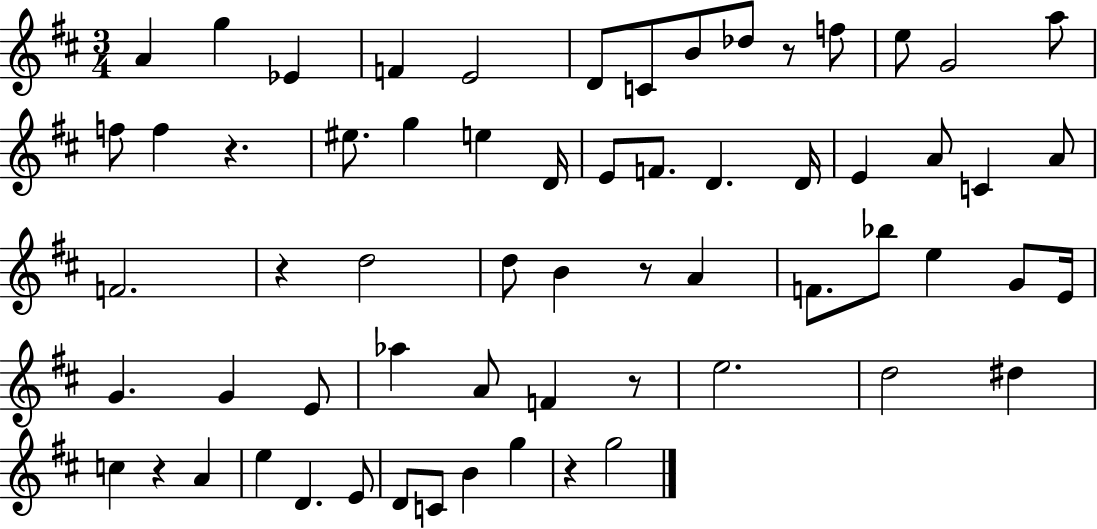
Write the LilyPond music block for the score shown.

{
  \clef treble
  \numericTimeSignature
  \time 3/4
  \key d \major
  a'4 g''4 ees'4 | f'4 e'2 | d'8 c'8 b'8 des''8 r8 f''8 | e''8 g'2 a''8 | \break f''8 f''4 r4. | eis''8. g''4 e''4 d'16 | e'8 f'8. d'4. d'16 | e'4 a'8 c'4 a'8 | \break f'2. | r4 d''2 | d''8 b'4 r8 a'4 | f'8. bes''8 e''4 g'8 e'16 | \break g'4. g'4 e'8 | aes''4 a'8 f'4 r8 | e''2. | d''2 dis''4 | \break c''4 r4 a'4 | e''4 d'4. e'8 | d'8 c'8 b'4 g''4 | r4 g''2 | \break \bar "|."
}